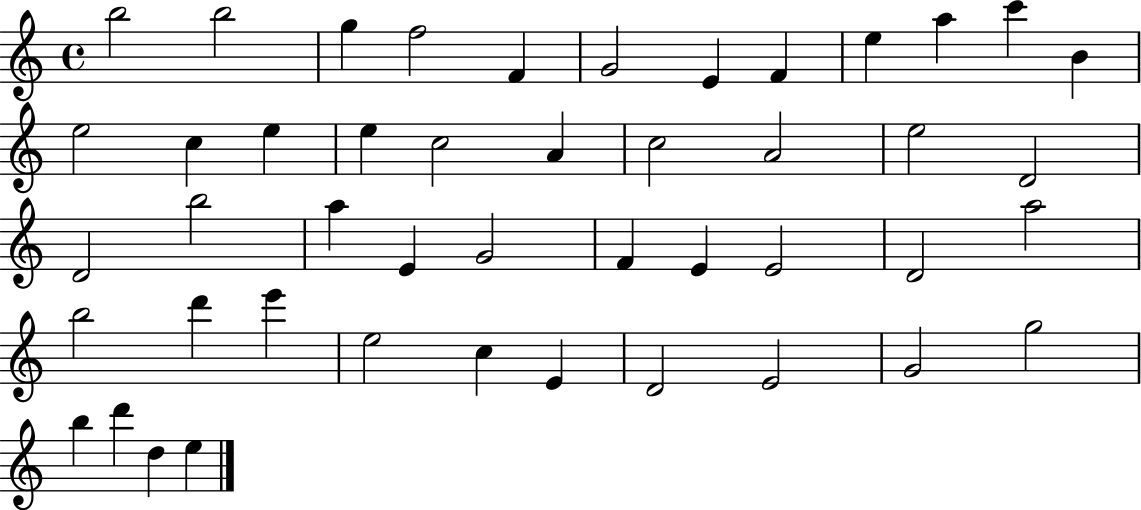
B5/h B5/h G5/q F5/h F4/q G4/h E4/q F4/q E5/q A5/q C6/q B4/q E5/h C5/q E5/q E5/q C5/h A4/q C5/h A4/h E5/h D4/h D4/h B5/h A5/q E4/q G4/h F4/q E4/q E4/h D4/h A5/h B5/h D6/q E6/q E5/h C5/q E4/q D4/h E4/h G4/h G5/h B5/q D6/q D5/q E5/q